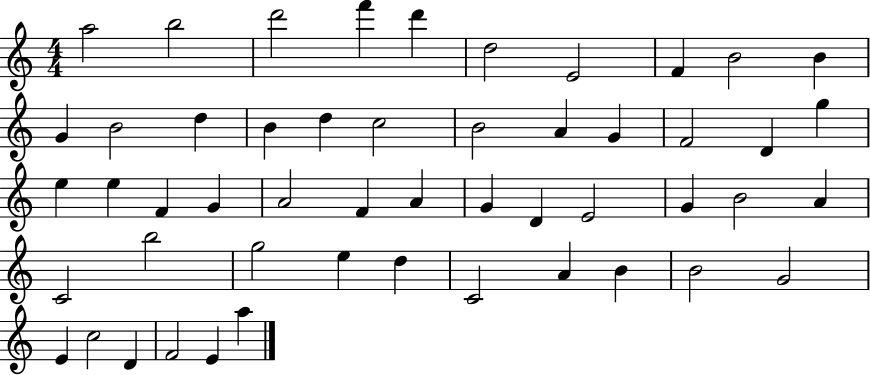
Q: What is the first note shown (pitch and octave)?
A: A5